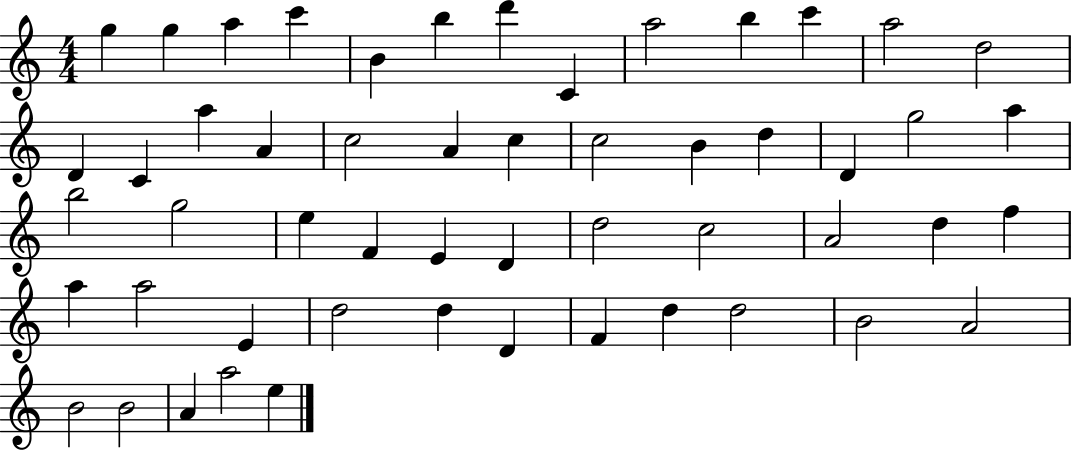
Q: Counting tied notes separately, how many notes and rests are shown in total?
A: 53